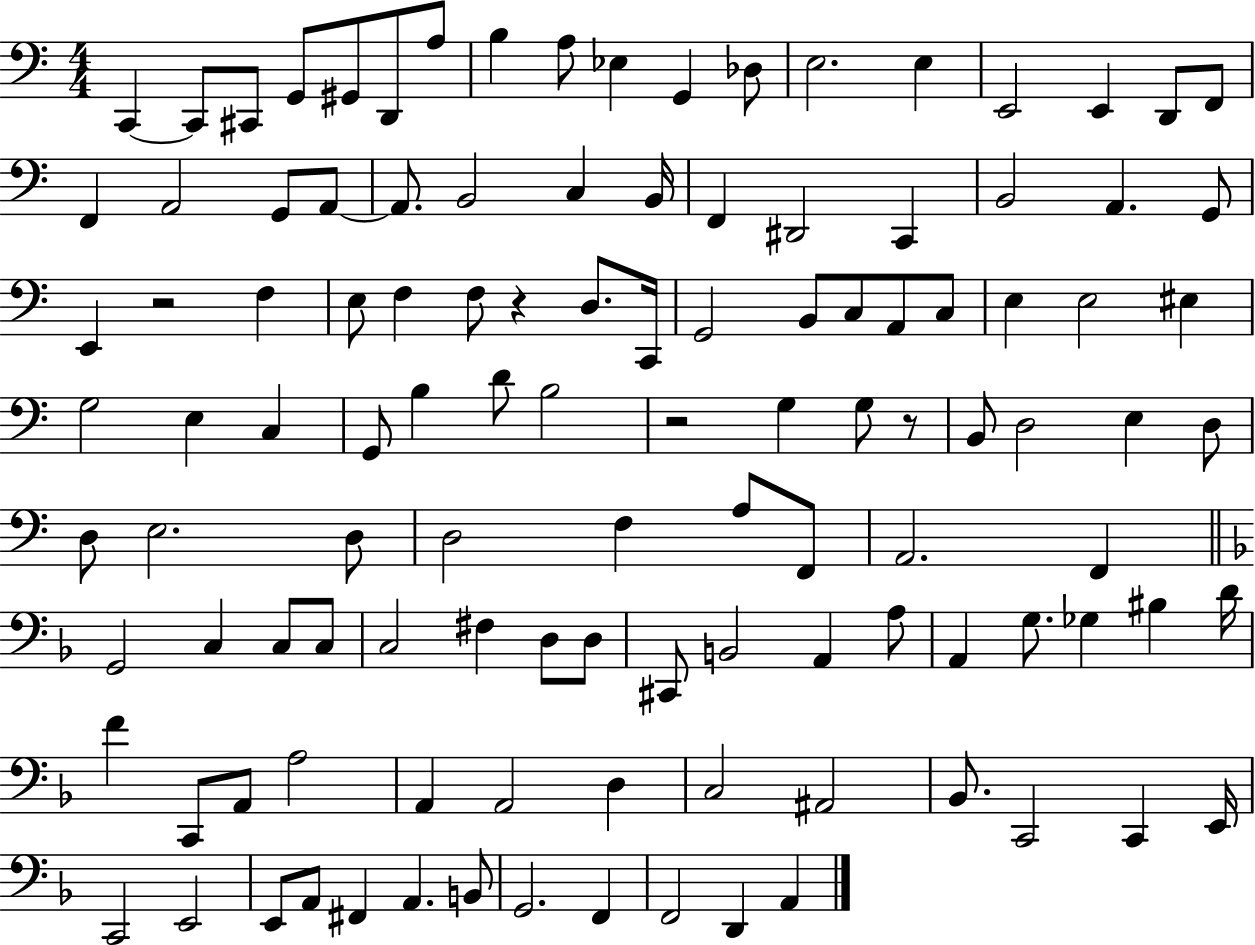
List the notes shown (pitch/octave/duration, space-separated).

C2/q C2/e C#2/e G2/e G#2/e D2/e A3/e B3/q A3/e Eb3/q G2/q Db3/e E3/h. E3/q E2/h E2/q D2/e F2/e F2/q A2/h G2/e A2/e A2/e. B2/h C3/q B2/s F2/q D#2/h C2/q B2/h A2/q. G2/e E2/q R/h F3/q E3/e F3/q F3/e R/q D3/e. C2/s G2/h B2/e C3/e A2/e C3/e E3/q E3/h E#3/q G3/h E3/q C3/q G2/e B3/q D4/e B3/h R/h G3/q G3/e R/e B2/e D3/h E3/q D3/e D3/e E3/h. D3/e D3/h F3/q A3/e F2/e A2/h. F2/q G2/h C3/q C3/e C3/e C3/h F#3/q D3/e D3/e C#2/e B2/h A2/q A3/e A2/q G3/e. Gb3/q B#3/q D4/s F4/q C2/e A2/e A3/h A2/q A2/h D3/q C3/h A#2/h Bb2/e. C2/h C2/q E2/s C2/h E2/h E2/e A2/e F#2/q A2/q. B2/e G2/h. F2/q F2/h D2/q A2/q